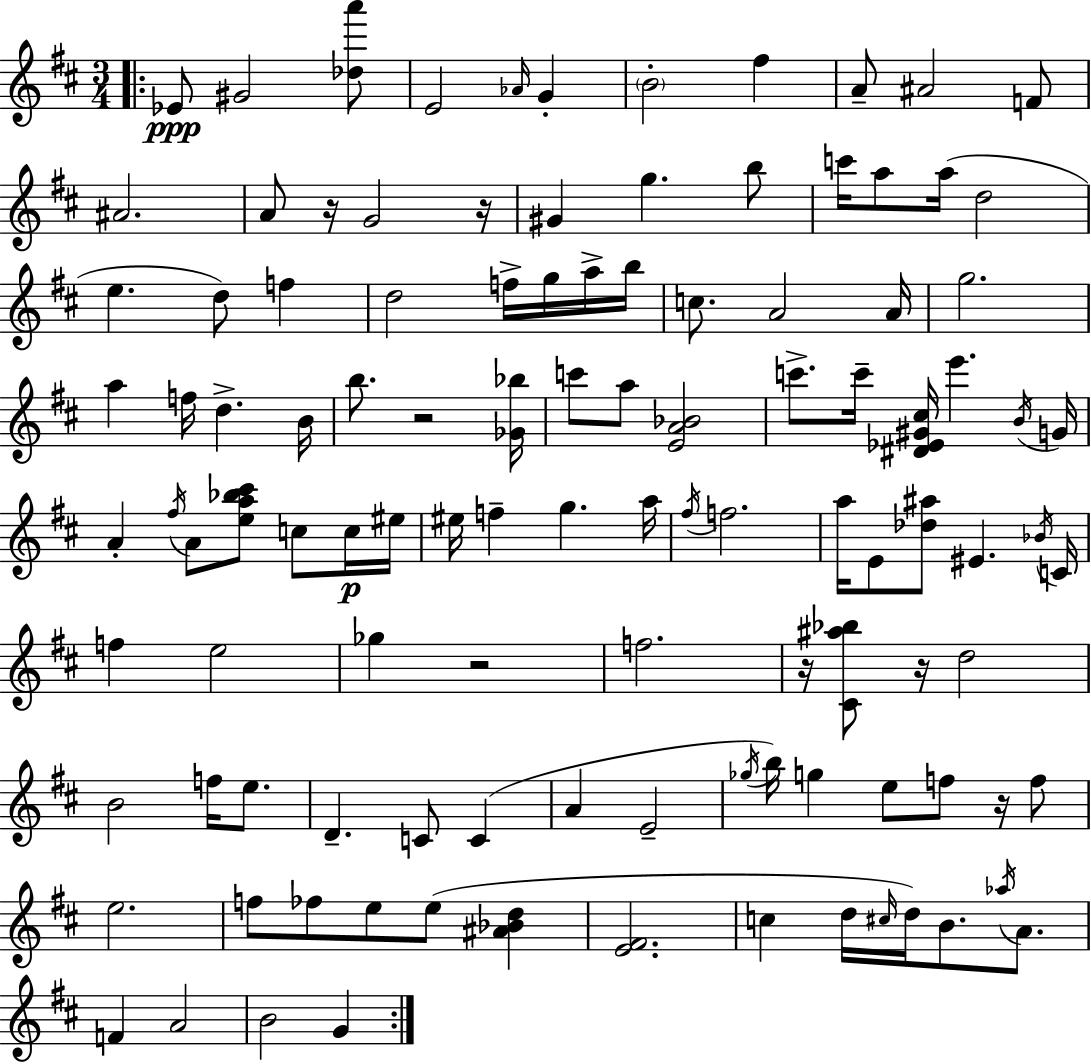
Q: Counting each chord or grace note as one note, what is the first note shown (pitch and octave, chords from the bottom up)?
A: Eb4